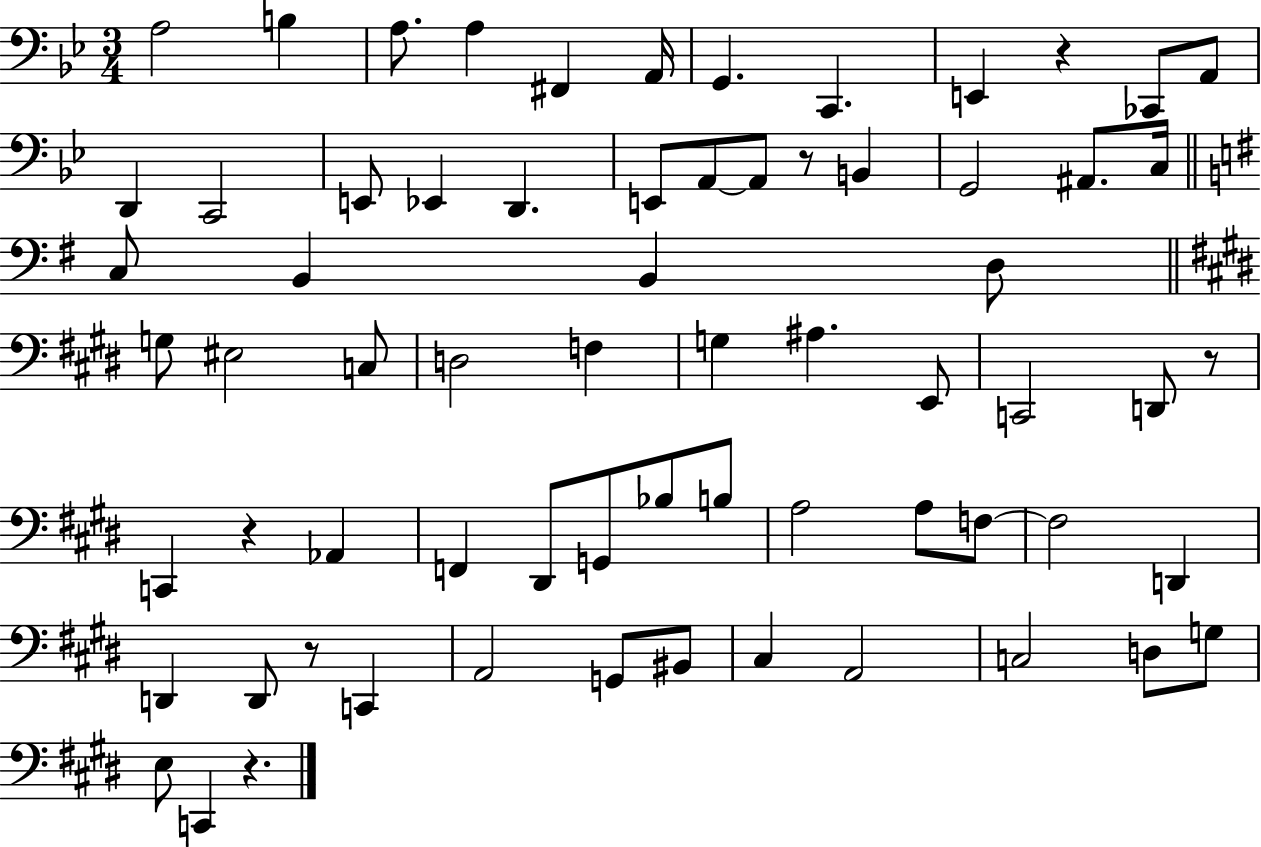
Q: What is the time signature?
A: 3/4